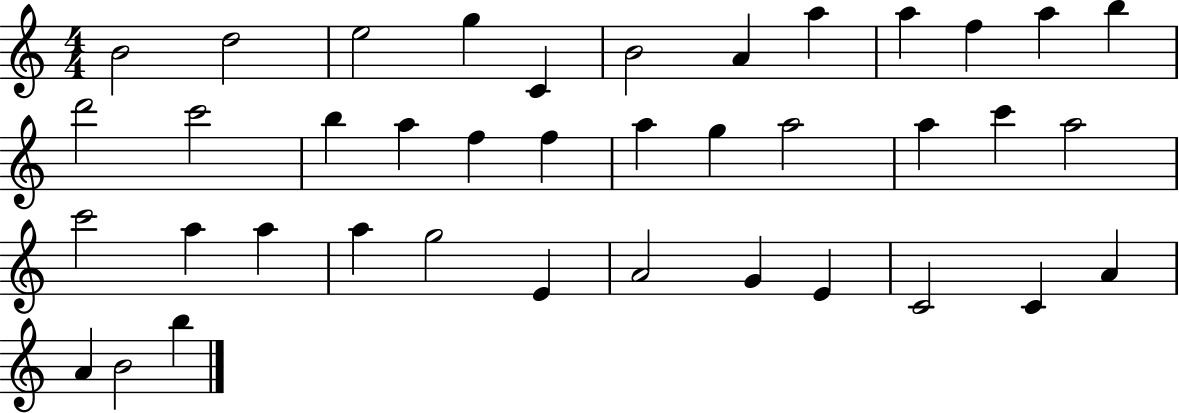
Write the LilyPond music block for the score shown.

{
  \clef treble
  \numericTimeSignature
  \time 4/4
  \key c \major
  b'2 d''2 | e''2 g''4 c'4 | b'2 a'4 a''4 | a''4 f''4 a''4 b''4 | \break d'''2 c'''2 | b''4 a''4 f''4 f''4 | a''4 g''4 a''2 | a''4 c'''4 a''2 | \break c'''2 a''4 a''4 | a''4 g''2 e'4 | a'2 g'4 e'4 | c'2 c'4 a'4 | \break a'4 b'2 b''4 | \bar "|."
}